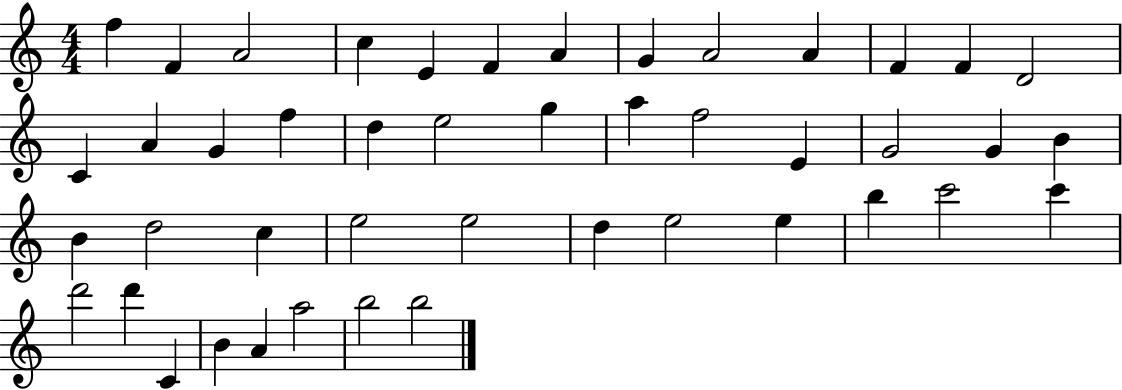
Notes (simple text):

F5/q F4/q A4/h C5/q E4/q F4/q A4/q G4/q A4/h A4/q F4/q F4/q D4/h C4/q A4/q G4/q F5/q D5/q E5/h G5/q A5/q F5/h E4/q G4/h G4/q B4/q B4/q D5/h C5/q E5/h E5/h D5/q E5/h E5/q B5/q C6/h C6/q D6/h D6/q C4/q B4/q A4/q A5/h B5/h B5/h